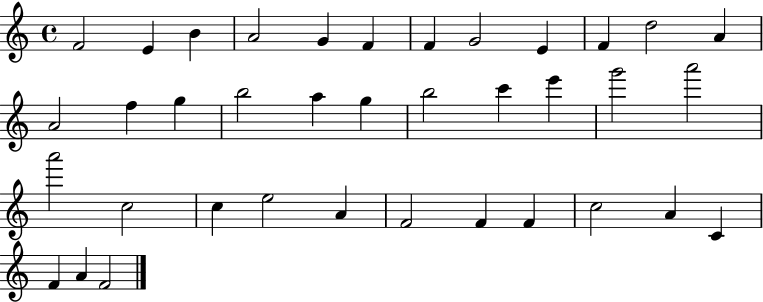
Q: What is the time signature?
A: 4/4